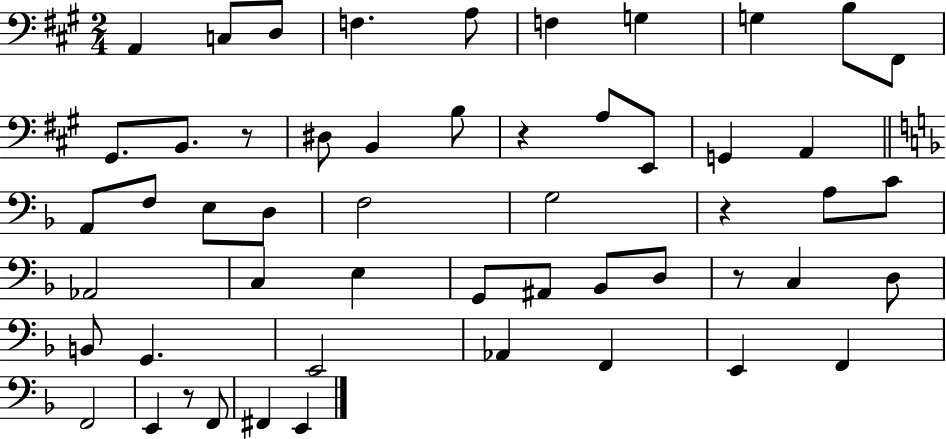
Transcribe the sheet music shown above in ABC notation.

X:1
T:
M:2/4
L:1/8
K:A clef=bass
A,,2 =C, D, | =F,3 A, | =F,2 =G,2 | =G,2 B, F,, |
G,,3/2 B,,3/2 z | ^D, B,,2 B, | z2 A, E,, | =G,,2 A,,2 ||
K:F clef=bass
A,, F, E, D, | F,4 | G,4 | z2 A, C |
_A,,4 | C,2 E,2 | G,, ^A,, B,, D, | z C,2 D, |
=B,, G,,3 | E,,4 | _A,,2 F,,2 | E,,2 F,,2 |
F,,4 | E,,2 z F,, | ^F,,2 E,,2 |]